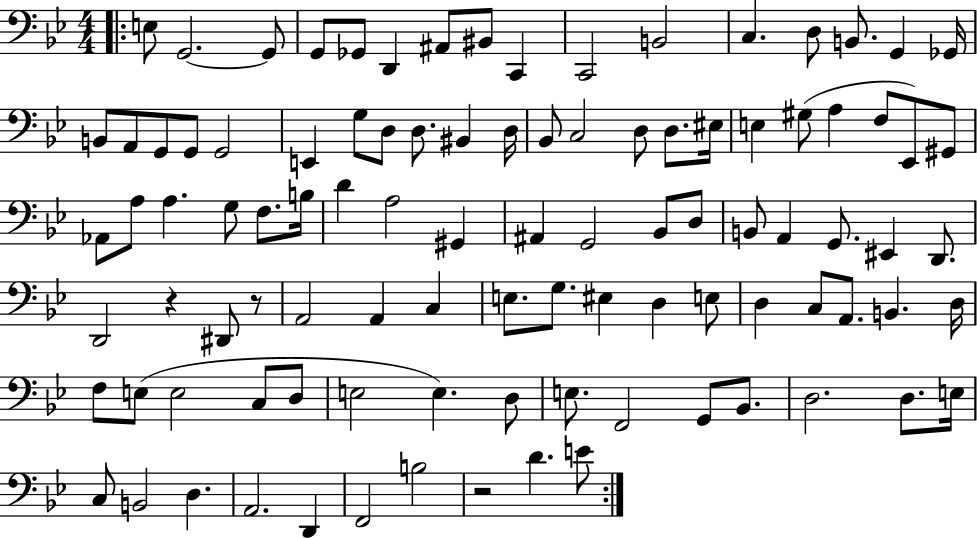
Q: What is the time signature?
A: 4/4